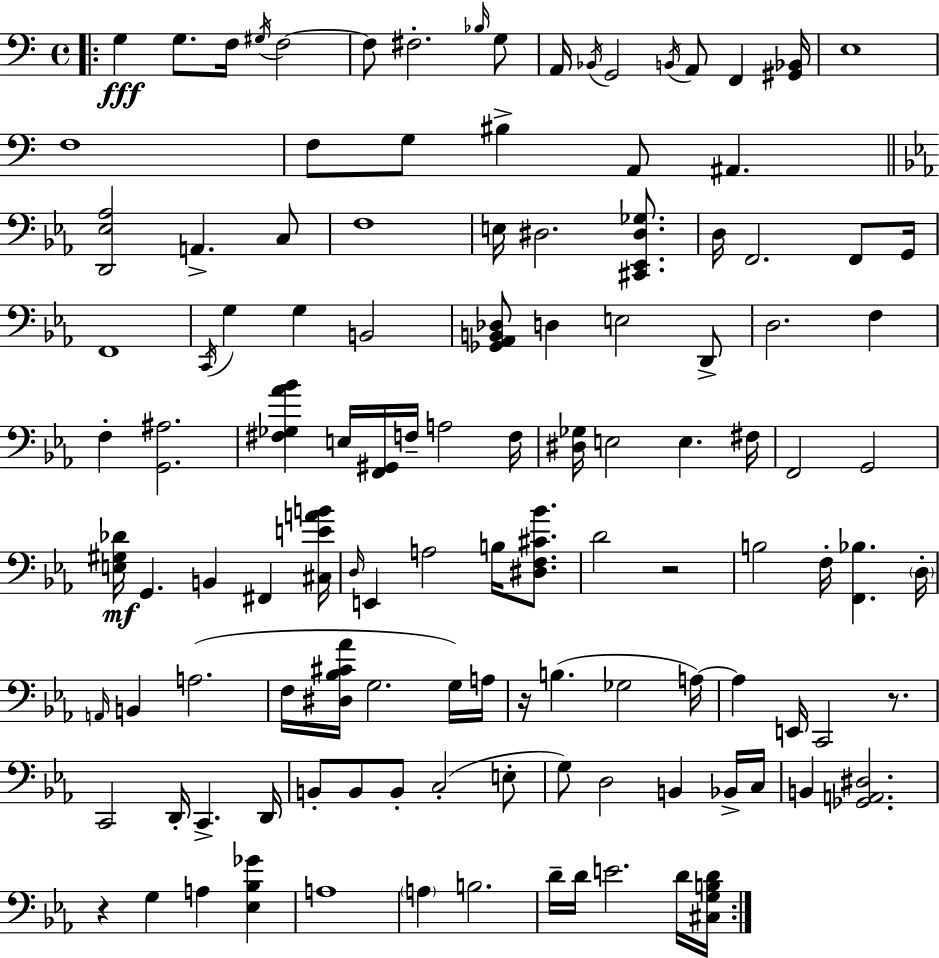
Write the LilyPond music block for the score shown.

{
  \clef bass
  \time 4/4
  \defaultTimeSignature
  \key a \minor
  \repeat volta 2 { \bar ".|:" g4\fff g8. f16 \acciaccatura { gis16 } f2~ | f8 fis2.-. \grace { bes16 } g8 | a,16 \acciaccatura { bes,16 } g,2 \acciaccatura { b,16 } a,8 f,4 <gis, bes,>16 | e1 | \break f1 | f8 g8 bis4-> a,8 ais,4. | \bar "||" \break \key ees \major <d, ees aes>2 a,4.-> c8 | f1 | e16 dis2. <cis, ees, dis ges>8. | d16 f,2. f,8 g,16 | \break f,1 | \acciaccatura { c,16 } g4 g4 b,2 | <ges, aes, b, des>8 d4 e2 d,8-> | d2. f4 | \break f4-. <g, ais>2. | <fis ges aes' bes'>4 e16 <f, gis,>16 f16-- a2 f16 | <dis ges>16 e2 e4. fis16 | f,2 g,2 | \break <e gis des'>16\mf g,4. b,4 fis,4 <cis e' a' b'>16 | \grace { d16 } e,4 a2 b16 <dis f cis' bes'>8. | d'2 r2 | b2 f16-. <f, bes>4. \parenthesize d16-. | \break \grace { a,16 } b,4 a2.( | f16 <dis bes cis' aes'>16 g2. g16) a16 | r16 b4.( ges2 a16~) | a4 e,16 c,2 r8. | \break c,2 d,16-. c,4.-> d,16 | b,8-. b,8 b,8-. c2-.( e8-. | g8) d2 b,4 bes,16-> c16 | b,4 <ges, a, dis>2. | \break r4 g4 a4 <ees bes ges'>4 | a1 | \parenthesize a4 b2. | d'16-- d'16 e'2. d'16 <cis g b d'>16 | \break }
}